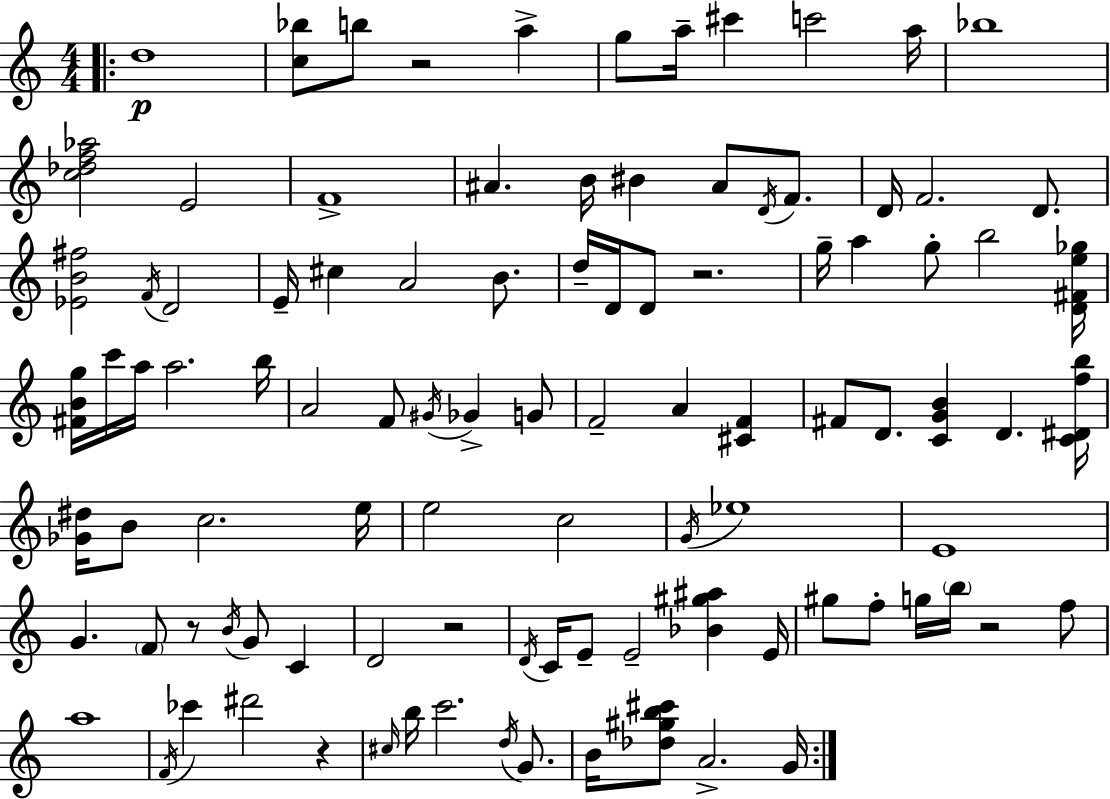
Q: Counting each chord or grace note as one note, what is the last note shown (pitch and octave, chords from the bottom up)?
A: G4